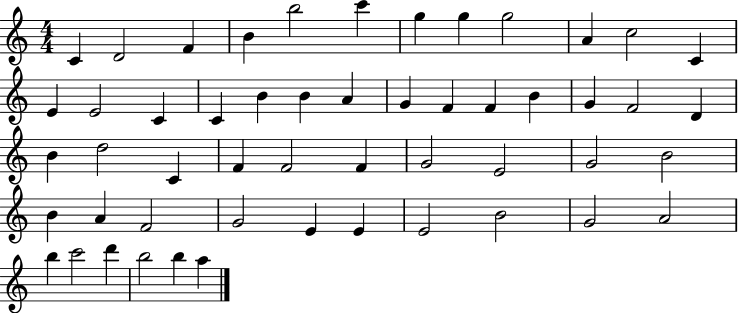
{
  \clef treble
  \numericTimeSignature
  \time 4/4
  \key c \major
  c'4 d'2 f'4 | b'4 b''2 c'''4 | g''4 g''4 g''2 | a'4 c''2 c'4 | \break e'4 e'2 c'4 | c'4 b'4 b'4 a'4 | g'4 f'4 f'4 b'4 | g'4 f'2 d'4 | \break b'4 d''2 c'4 | f'4 f'2 f'4 | g'2 e'2 | g'2 b'2 | \break b'4 a'4 f'2 | g'2 e'4 e'4 | e'2 b'2 | g'2 a'2 | \break b''4 c'''2 d'''4 | b''2 b''4 a''4 | \bar "|."
}